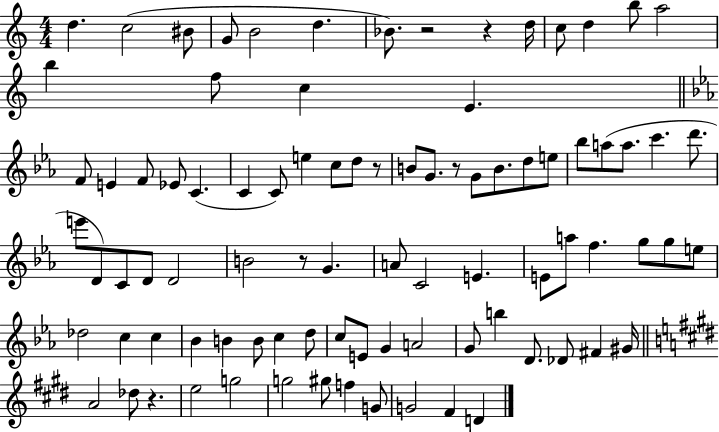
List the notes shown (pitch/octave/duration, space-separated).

D5/q. C5/h B#4/e G4/e B4/h D5/q. Bb4/e. R/h R/q D5/s C5/e D5/q B5/e A5/h B5/q F5/e C5/q E4/q. F4/e E4/q F4/e Eb4/e C4/q. C4/q C4/e E5/q C5/e D5/e R/e B4/e G4/e. R/e G4/e B4/e. D5/e E5/e Bb5/e A5/e A5/e. C6/q. D6/e. E6/e D4/e C4/e D4/e D4/h B4/h R/e G4/q. A4/e C4/h E4/q. E4/e A5/e F5/q. G5/e G5/e E5/e Db5/h C5/q C5/q Bb4/q B4/q B4/e C5/q D5/e C5/e E4/e G4/q A4/h G4/e B5/q D4/e. Db4/e F#4/q G#4/s A4/h Db5/e R/q. E5/h G5/h G5/h G#5/e F5/q G4/e G4/h F#4/q D4/q